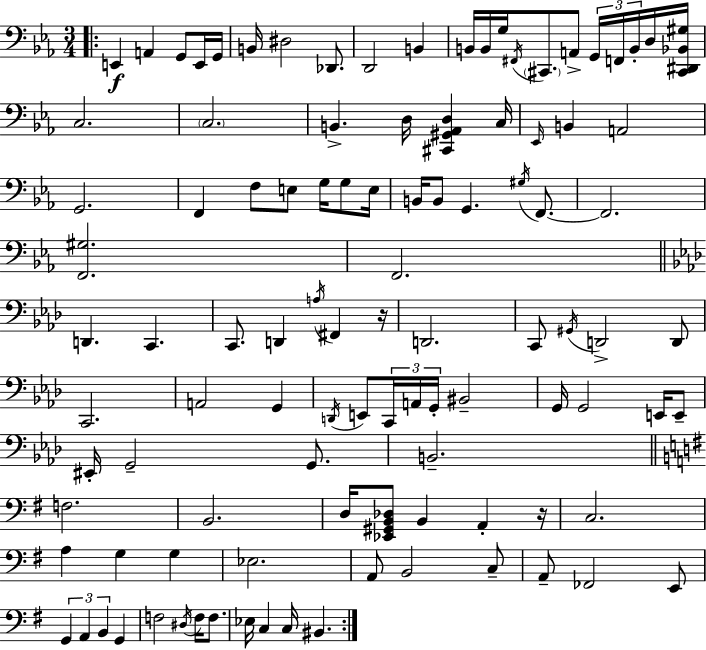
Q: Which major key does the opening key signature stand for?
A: Eb major